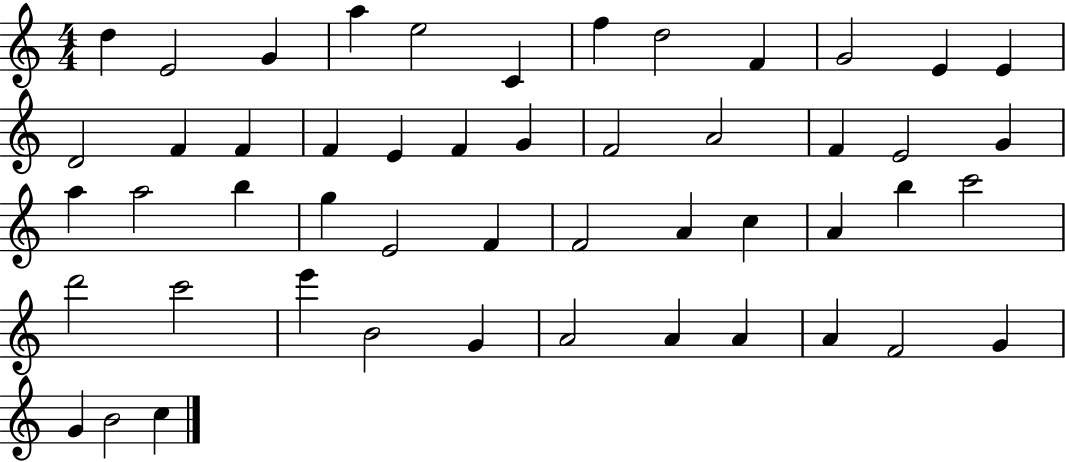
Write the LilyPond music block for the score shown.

{
  \clef treble
  \numericTimeSignature
  \time 4/4
  \key c \major
  d''4 e'2 g'4 | a''4 e''2 c'4 | f''4 d''2 f'4 | g'2 e'4 e'4 | \break d'2 f'4 f'4 | f'4 e'4 f'4 g'4 | f'2 a'2 | f'4 e'2 g'4 | \break a''4 a''2 b''4 | g''4 e'2 f'4 | f'2 a'4 c''4 | a'4 b''4 c'''2 | \break d'''2 c'''2 | e'''4 b'2 g'4 | a'2 a'4 a'4 | a'4 f'2 g'4 | \break g'4 b'2 c''4 | \bar "|."
}